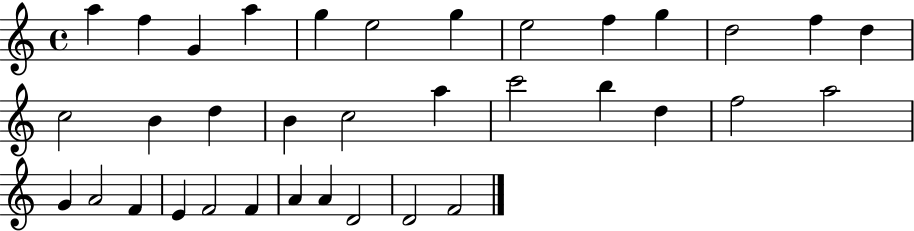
X:1
T:
M:C
L:1/8
K:C
a2 f2 G2 a2 | g2 e4 g2 | e4 f2 g2 | d4 f2 d2 |
c4 B2 d2 | B2 c4 a2 | c'4 b2 d2 | f4 a4 |
G2 A4 F2 | E2 F4 F2 | A2 A2 D4 | D4 F4 |]